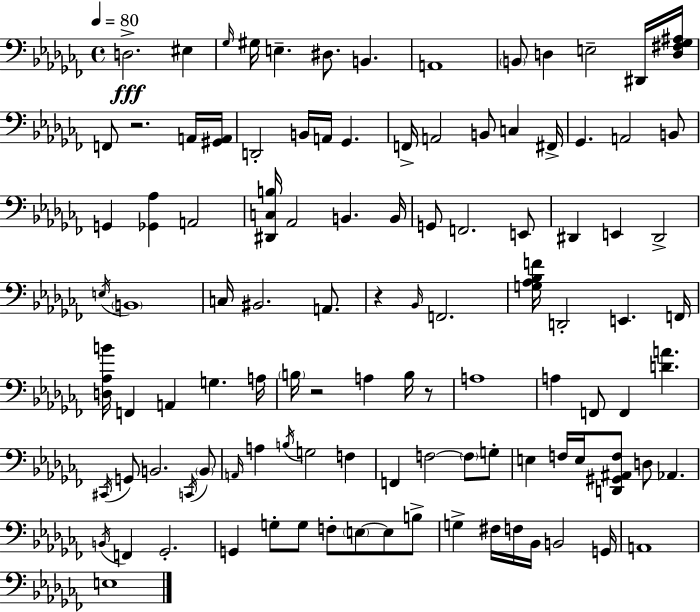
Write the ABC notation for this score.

X:1
T:
M:C
L:1/8
Q:1/4=80
K:Abm clef=bass
!fff!!accent!=D,6 ^E,2 | {G,/2} ^G,/2 !tenuto!=E,3 ^D,3/2 =B,,3 | =A,,8 | =B,, =D,2 !tenuto!=E,4 ^D,,/2 [=D,^F,G,^A,]/2 |
=F,, z6 =A,,/2 [^G,,=A,,]/2 | .=D,,4 =B,,/2 =A,,/2 G,,3 | !accent!=F,,/2 =A,,4 =B,, =C,2 !accent!^F,,/2 | G,,3 =A,,4 =B,, |
=G,,2 [_G,,A,]2 =A,,4 | [^D,,=C,=B,]/2 A,,4 =B,,3 =B,,/2 | =G,, =F,,6 =E,, | ^D,,2 =E,,2 !accent!^D,,4 |
{/=E,/2} =B,,8 | =C,/2 ^B,,6 =A,,3/2 | z2 {B,,/2} =F,,6 | [=G,A,B,=F]/2 .=D,,4 =E,,3 =F,,/2 |
[=D,A,=B]/2 =F,,2 =A,,2 =G,3 =A,/2 | =B,/2 z4 =A,2 =B,/2 z | =A,8 | =A,2 =F,, =F,,2 [=D=A]3 |
{/^C,,/2} =G,, =B,,6 {/=C,,/2} =B,, | {=A,,/2} =A,2 {/=B,/2} =G,4 =F,2 | =F,,2 =F,4- =F, .=G, | =E,2 =F,/2 =E,/2 [=D,,^G,,^A,,=F,] =D, _A,,3 |
{/=B,,/2} =F,,2 .G,,6 | =G,,2 .=G, =G, .=F, =E,- =E, !accent!=B, | !accent!=G,2 ^F,/2 =F,/2 B,,/2 =B,,4 =G,,/2 | =A,,8 |
=E,8 |]